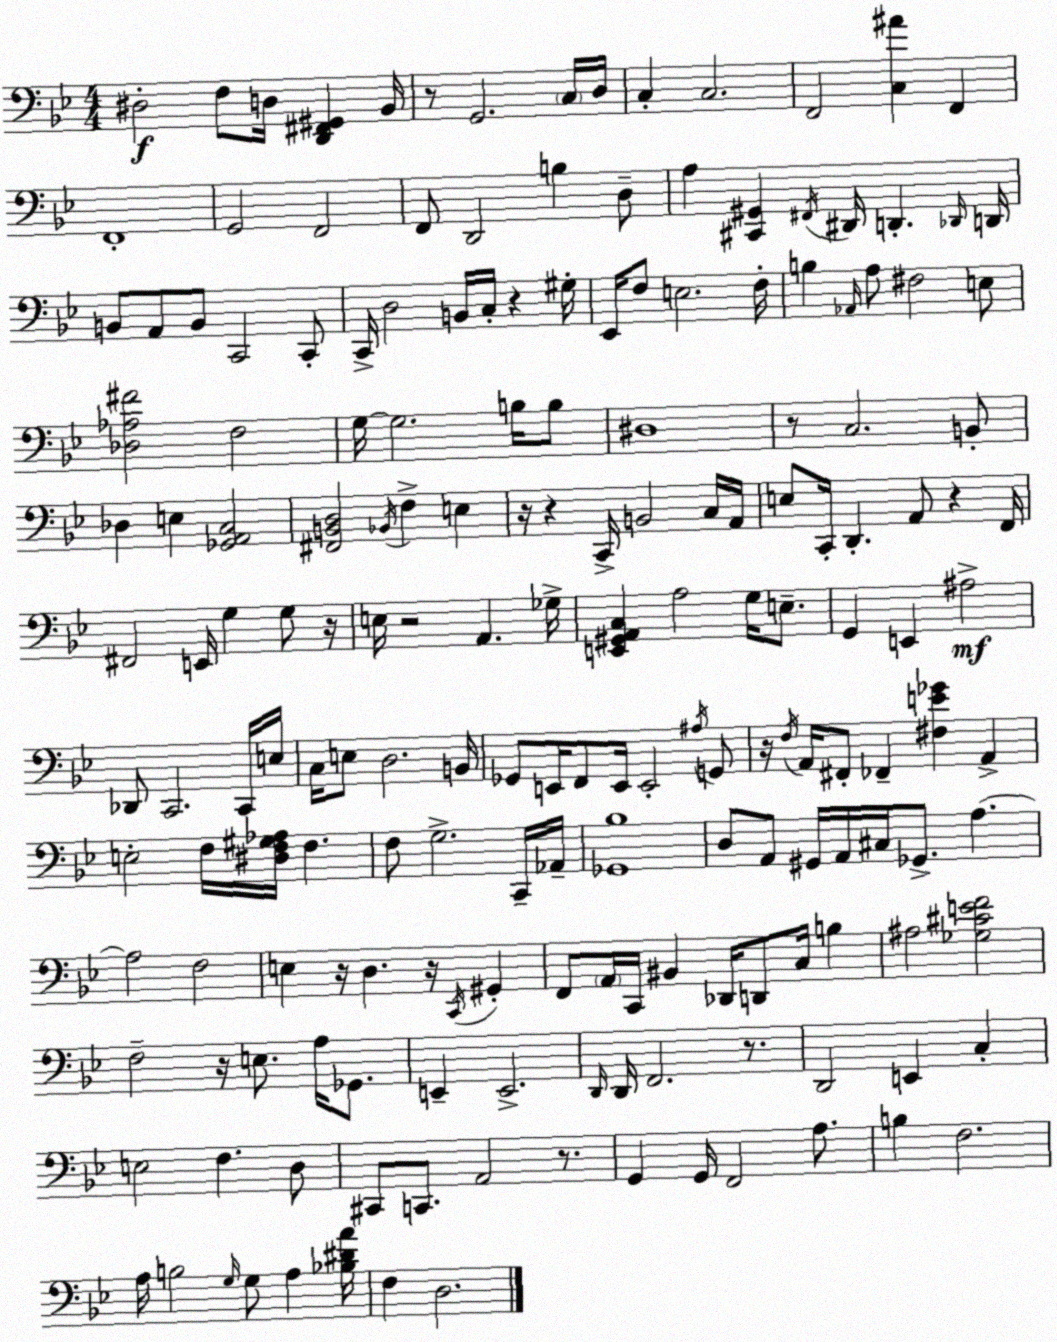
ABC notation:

X:1
T:
M:4/4
L:1/8
K:Bb clef=bass
!f!.^D,4 F, =D,/2 [=D,,^F,,^G,,]2 B,,/2 | z G,,6 C,/2 D,/2 | .C,2 C,6 | F,,4 [C,^A]2 F,,2 |
.F,,8 | G,,4 F,,4 | F,, D,,4 =B,2 !tenuto!D, | A,2 [^C,,^G,,]2 {/^F,,/2} ^D,,/2 .=D,,3 {_D,,/2} =D,,/2 |
=B,, A,, =B,, C,,4 .C,, | !accent!C,,/2 D,4 =B,,/2 .C,/2 z2 .^G,/2 | E,,/2 F, =E,6 .F,/2 | =B,2 {_A,,/2} =A, ^F,4 =E, |
[_D,_A,^F]4 =F,4 | G,/2- G,6 =B,/2 =B, | ^D,8 | z C,6 .=B,, |
_D,2 =E,2 [_G,,A,,C,]4 | [^F,,=B,,D,]4 {/_B,,/2} !accent!=F,2 =E,2 | z/2 z2 !accent!C,,/2 =B,,4 C,/2 A,,/2 | =E, .C,,/2 .D,,3 A,, z2 F,,/2 |
^F,,4 =E,,/2 G,2 G, z/2 | =E,/2 z4 A,,3 !accent!_G,/2 | [=E,,^G,,A,,C,]2 A,4 =G,/2 !tenuto!=E,3/2 | G,,2 =E,,2 !mf!!accent!^A,4 |
_D,, C,,6 C,,/2 =E,/2 | C,/2 =E, D,6 =B,,/2 | _G,, =E,,/2 F,, =E,,/2 .=E,,4 {/^A,/2} =G,, | z/2 {/F,/2} A,,/2 .^F,, !tenuto!_F,,2 [^F,=E_G]2 !accent!A,,2 |
.=E,4 F,/2 [^D,F,^G,_A,]/2 F,3 | F, !accent!G,6 !tenuto!C,,/2 !tenuto!_A,,/2 | [_G,,B,]8 | D, A,, ^G,,/2 A,,/2 ^C,/2 !accent!_G,,3/2 A,3- |
A,4 F,4 | =E,2 z/2 D,3 z/2 {/C,,/2} .^G,,2 | F,, A,,/2 C,,/2 ^B,,2 _D,,/2 =D,, C,/2 =B,2 | ^A,4 [_G,^C=EF]4 |
!tenuto!F,4 z/2 =E,3/2 A,/2 _G,,3/2 | !tenuto!=E,,2 !accent!=E,,6 | {D,,/2} D,,/2 F,,6 z3/2 | D,,4 =E,,2 .C,2 |
=E,4 F,3 D, | ^C,, =C,,3/2 A,,4 z3/2 | G,,2 G,,/2 F,,4 A,3/2 | =B,2 F,6 |
A,/2 =B,4 {G,/2} G, A,2 [_B,^DA]/2 | F,2 D,6 |]